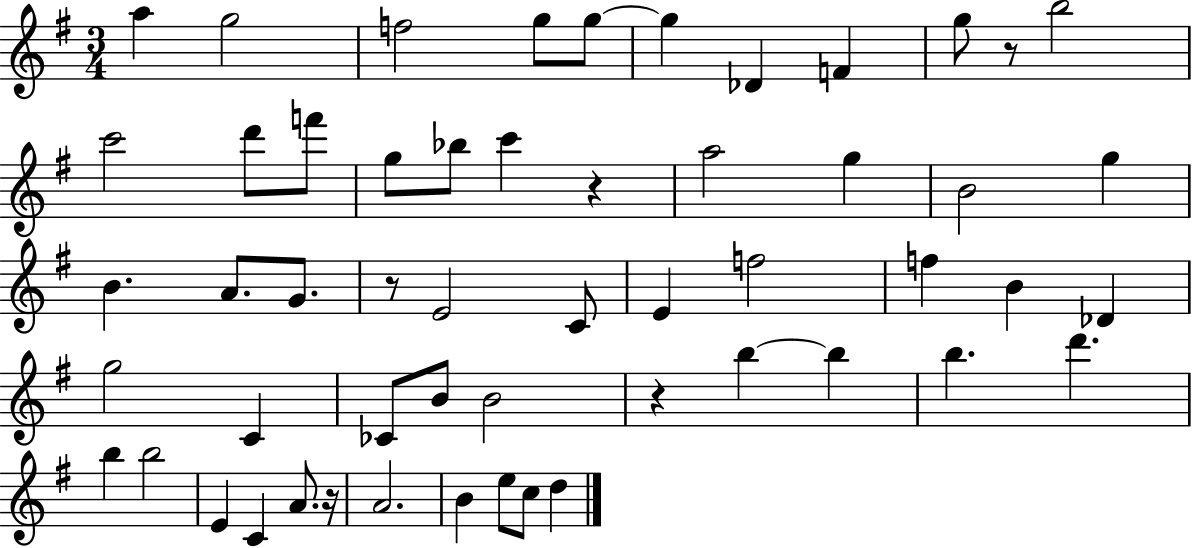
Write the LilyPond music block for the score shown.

{
  \clef treble
  \numericTimeSignature
  \time 3/4
  \key g \major
  a''4 g''2 | f''2 g''8 g''8~ | g''4 des'4 f'4 | g''8 r8 b''2 | \break c'''2 d'''8 f'''8 | g''8 bes''8 c'''4 r4 | a''2 g''4 | b'2 g''4 | \break b'4. a'8. g'8. | r8 e'2 c'8 | e'4 f''2 | f''4 b'4 des'4 | \break g''2 c'4 | ces'8 b'8 b'2 | r4 b''4~ b''4 | b''4. d'''4. | \break b''4 b''2 | e'4 c'4 a'8. r16 | a'2. | b'4 e''8 c''8 d''4 | \break \bar "|."
}